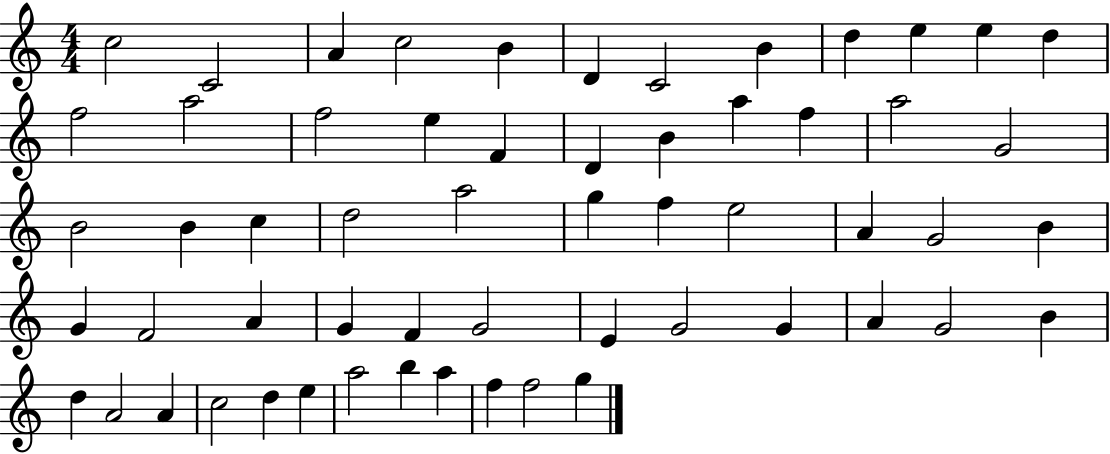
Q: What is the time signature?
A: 4/4